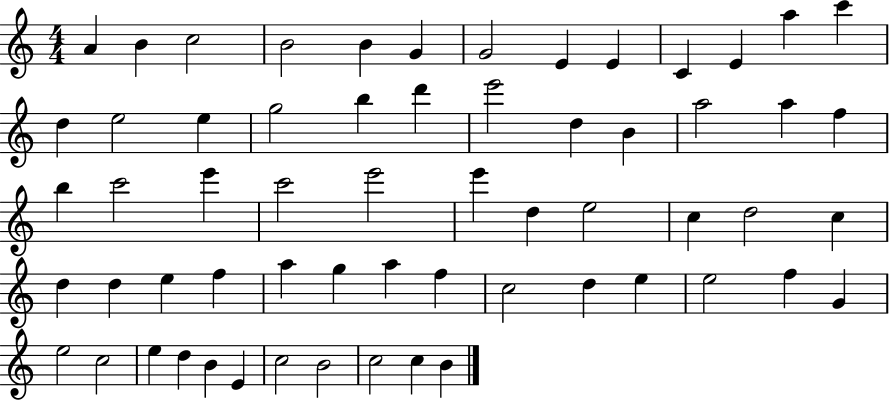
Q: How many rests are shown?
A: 0